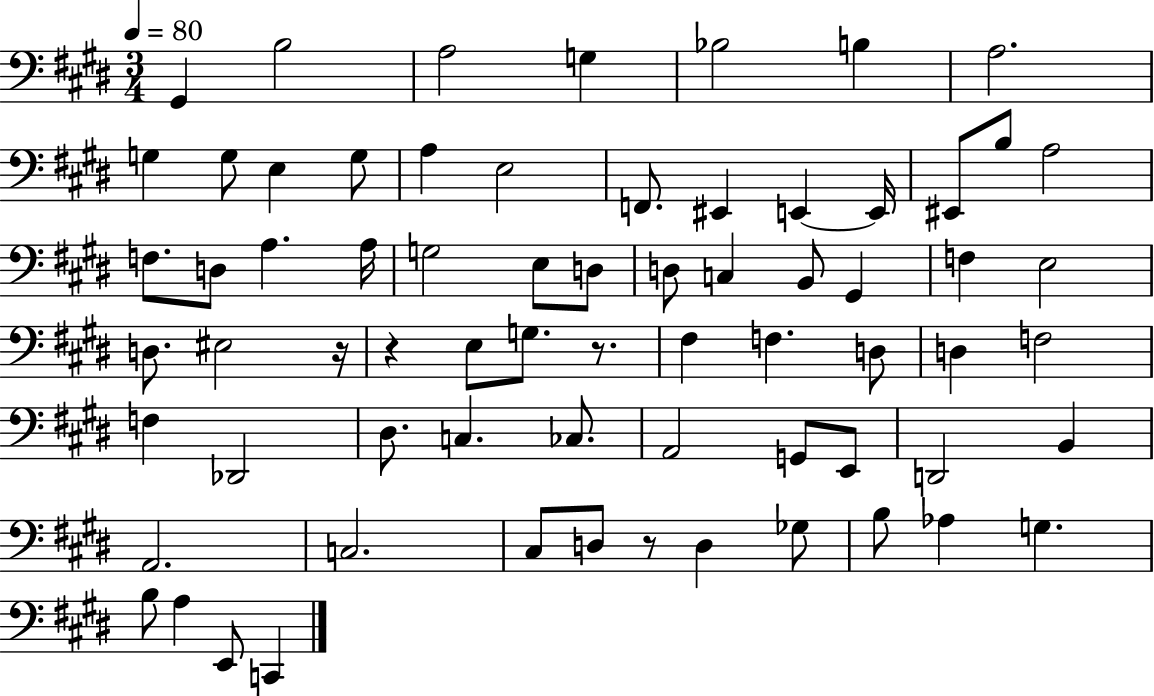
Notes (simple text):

G#2/q B3/h A3/h G3/q Bb3/h B3/q A3/h. G3/q G3/e E3/q G3/e A3/q E3/h F2/e. E#2/q E2/q E2/s E#2/e B3/e A3/h F3/e. D3/e A3/q. A3/s G3/h E3/e D3/e D3/e C3/q B2/e G#2/q F3/q E3/h D3/e. E#3/h R/s R/q E3/e G3/e. R/e. F#3/q F3/q. D3/e D3/q F3/h F3/q Db2/h D#3/e. C3/q. Cb3/e. A2/h G2/e E2/e D2/h B2/q A2/h. C3/h. C#3/e D3/e R/e D3/q Gb3/e B3/e Ab3/q G3/q. B3/e A3/q E2/e C2/q